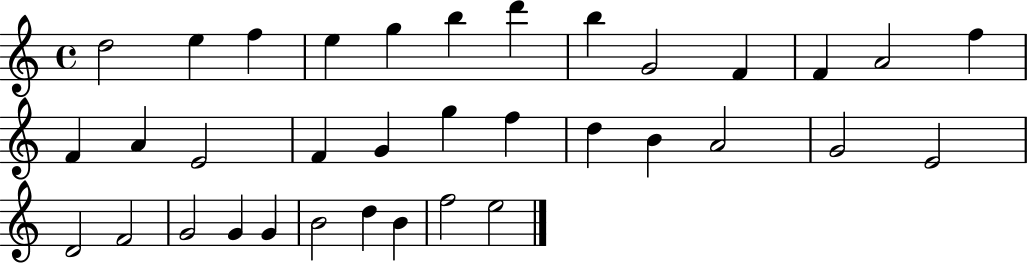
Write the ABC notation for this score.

X:1
T:
M:C
L:1/8
K:C
d4 e2 f2 | e2 g2 b2 d'2 | b2 G4 F2 | F2 A4 f2 |
F2 A2 E4 | F2 G2 g2 f2 | d2 B2 A4 | G4 E4 |
D4 F4 | G4 G2 G2 | B4 d2 B2 | f4 e4 |]